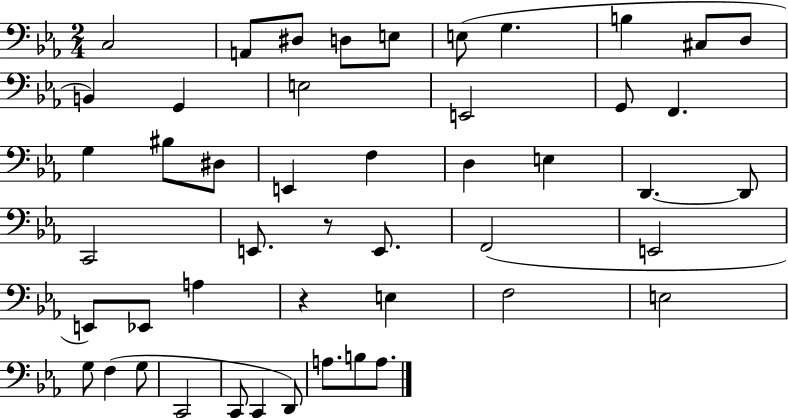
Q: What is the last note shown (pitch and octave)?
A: A3